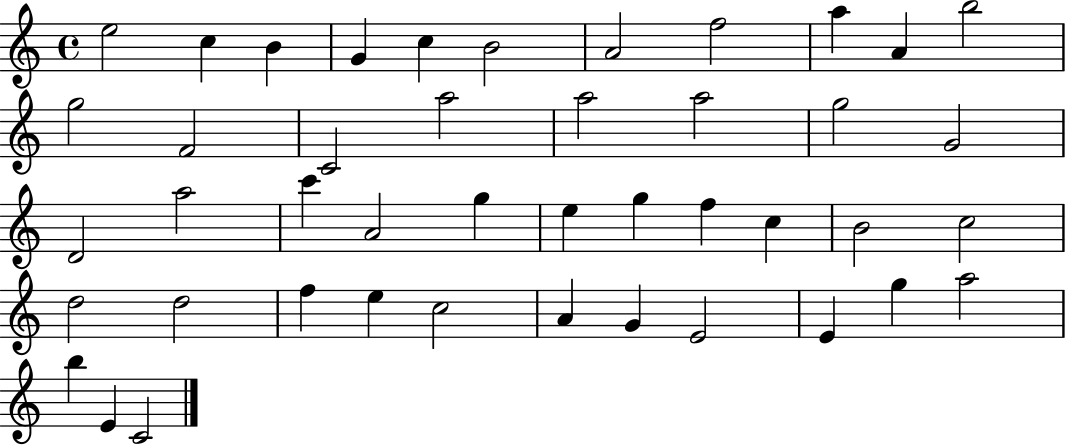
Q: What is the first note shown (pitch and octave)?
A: E5